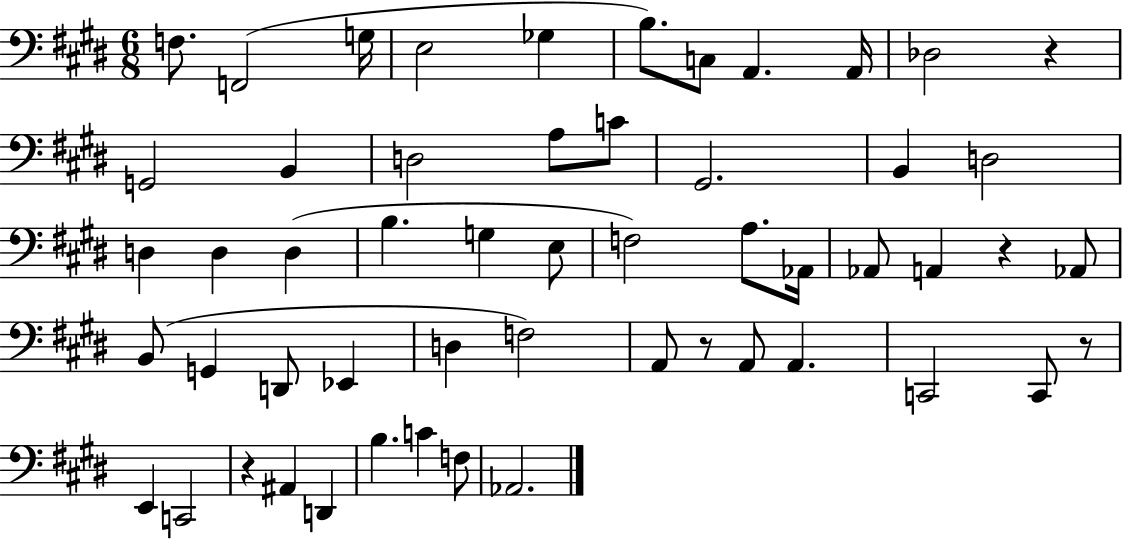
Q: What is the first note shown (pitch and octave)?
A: F3